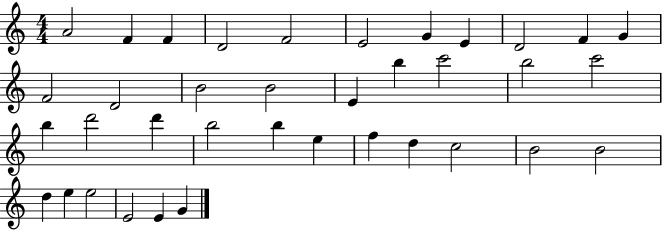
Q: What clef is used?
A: treble